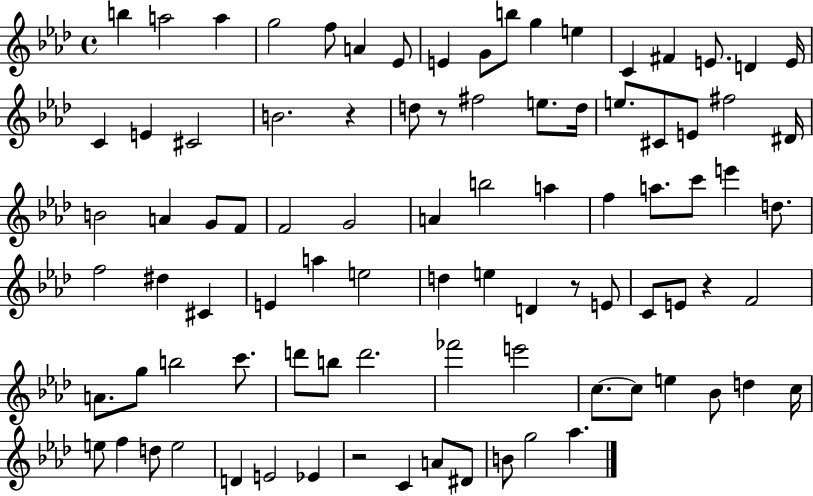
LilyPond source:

{
  \clef treble
  \time 4/4
  \defaultTimeSignature
  \key aes \major
  b''4 a''2 a''4 | g''2 f''8 a'4 ees'8 | e'4 g'8 b''8 g''4 e''4 | c'4 fis'4 e'8. d'4 e'16 | \break c'4 e'4 cis'2 | b'2. r4 | d''8 r8 fis''2 e''8. d''16 | e''8. cis'8 e'8 fis''2 dis'16 | \break b'2 a'4 g'8 f'8 | f'2 g'2 | a'4 b''2 a''4 | f''4 a''8. c'''8 e'''4 d''8. | \break f''2 dis''4 cis'4 | e'4 a''4 e''2 | d''4 e''4 d'4 r8 e'8 | c'8 e'8 r4 f'2 | \break a'8. g''8 b''2 c'''8. | d'''8 b''8 d'''2. | fes'''2 e'''2 | c''8.~ c''8 e''4 bes'8 d''4 c''16 | \break e''8 f''4 d''8 e''2 | d'4 e'2 ees'4 | r2 c'4 a'8 dis'8 | b'8 g''2 aes''4. | \break \bar "|."
}